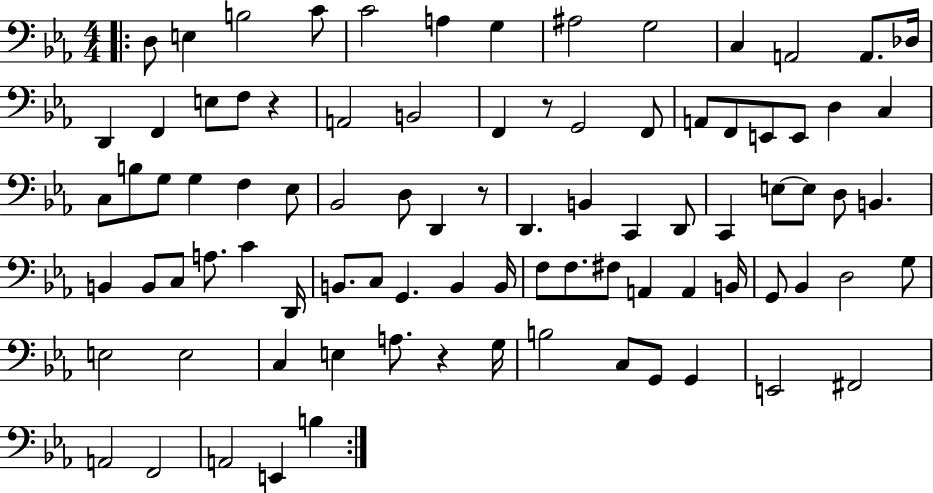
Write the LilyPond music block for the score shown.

{
  \clef bass
  \numericTimeSignature
  \time 4/4
  \key ees \major
  \repeat volta 2 { \bar ".|:" d8 e4 b2 c'8 | c'2 a4 g4 | ais2 g2 | c4 a,2 a,8. des16 | \break d,4 f,4 e8 f8 r4 | a,2 b,2 | f,4 r8 g,2 f,8 | a,8 f,8 e,8 e,8 d4 c4 | \break c8 b8 g8 g4 f4 ees8 | bes,2 d8 d,4 r8 | d,4. b,4 c,4 d,8 | c,4 e8~ e8 d8 b,4. | \break b,4 b,8 c8 a8. c'4 d,16 | b,8. c8 g,4. b,4 b,16 | f8 f8. fis8 a,4 a,4 b,16 | g,8 bes,4 d2 g8 | \break e2 e2 | c4 e4 a8. r4 g16 | b2 c8 g,8 g,4 | e,2 fis,2 | \break a,2 f,2 | a,2 e,4 b4 | }
}